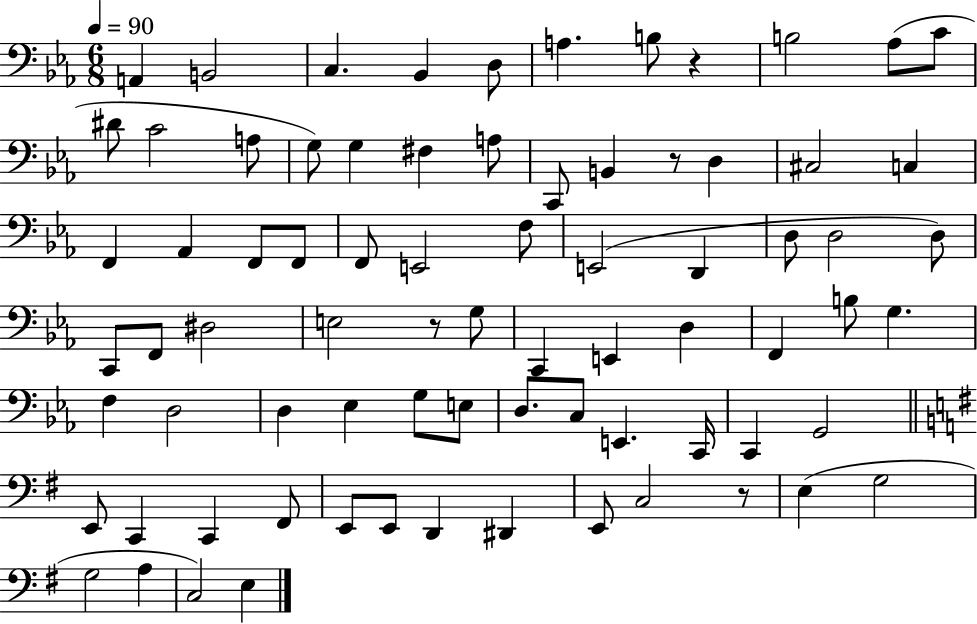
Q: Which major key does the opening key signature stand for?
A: Eb major